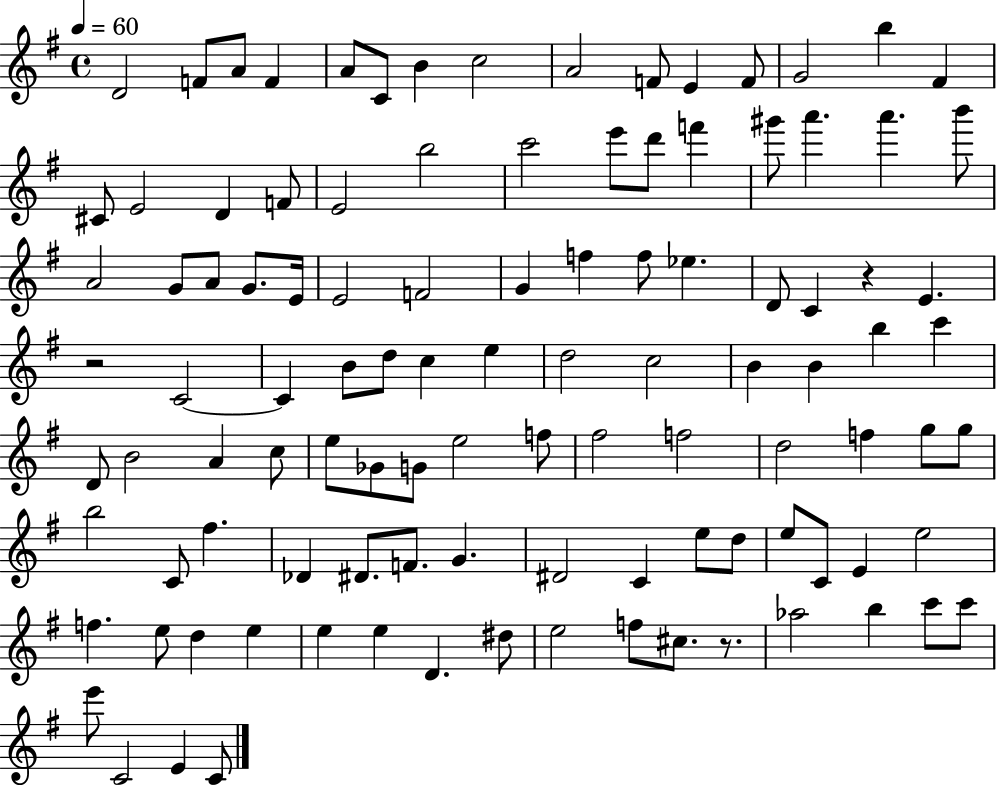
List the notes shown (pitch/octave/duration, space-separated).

D4/h F4/e A4/e F4/q A4/e C4/e B4/q C5/h A4/h F4/e E4/q F4/e G4/h B5/q F#4/q C#4/e E4/h D4/q F4/e E4/h B5/h C6/h E6/e D6/e F6/q G#6/e A6/q. A6/q. B6/e A4/h G4/e A4/e G4/e. E4/s E4/h F4/h G4/q F5/q F5/e Eb5/q. D4/e C4/q R/q E4/q. R/h C4/h C4/q B4/e D5/e C5/q E5/q D5/h C5/h B4/q B4/q B5/q C6/q D4/e B4/h A4/q C5/e E5/e Gb4/e G4/e E5/h F5/e F#5/h F5/h D5/h F5/q G5/e G5/e B5/h C4/e F#5/q. Db4/q D#4/e. F4/e. G4/q. D#4/h C4/q E5/e D5/e E5/e C4/e E4/q E5/h F5/q. E5/e D5/q E5/q E5/q E5/q D4/q. D#5/e E5/h F5/e C#5/e. R/e. Ab5/h B5/q C6/e C6/e E6/e C4/h E4/q C4/e